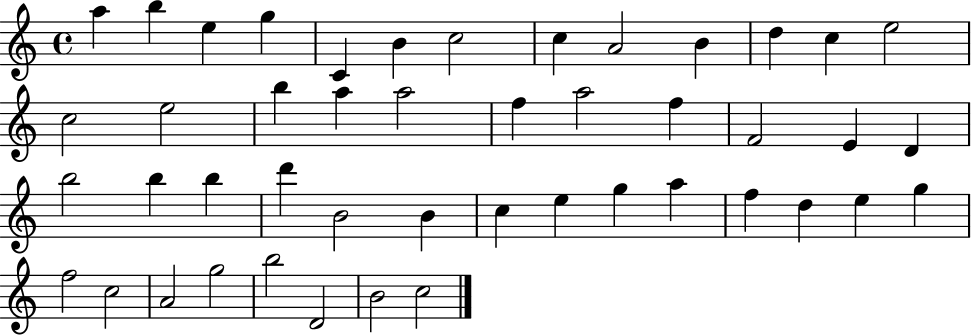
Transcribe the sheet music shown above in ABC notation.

X:1
T:
M:C
L:1/8
K:C
a2 b2 e2 g2 | C2 B2 c4 | c2 A4 B2 | d2 c2 e4 |
c4 e4 | b2 a2 a4 | f2 a4 f2 | F4 E2 D2 |
b4 b2 b2 | d'2 B4 B2 | c2 e2 g2 a2 | f2 d2 e2 g2 |
f4 c4 | A4 g4 | b4 D4 | B4 c4 |]